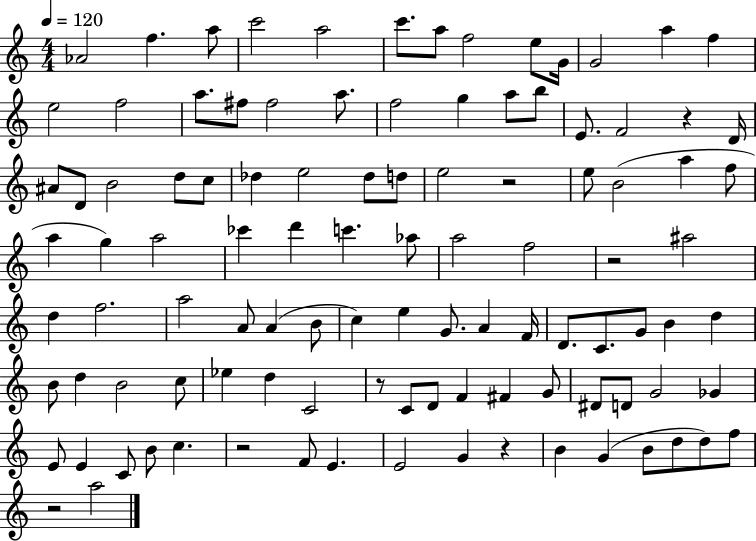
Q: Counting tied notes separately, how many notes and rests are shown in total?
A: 105